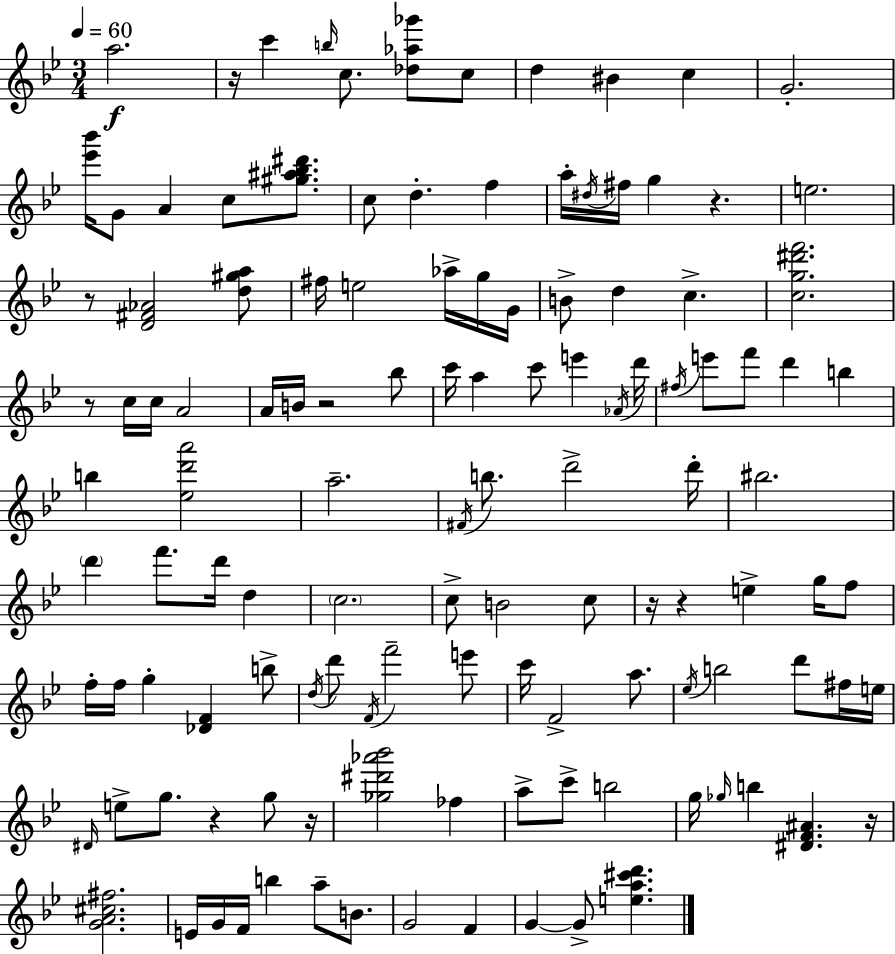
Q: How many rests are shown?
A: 10